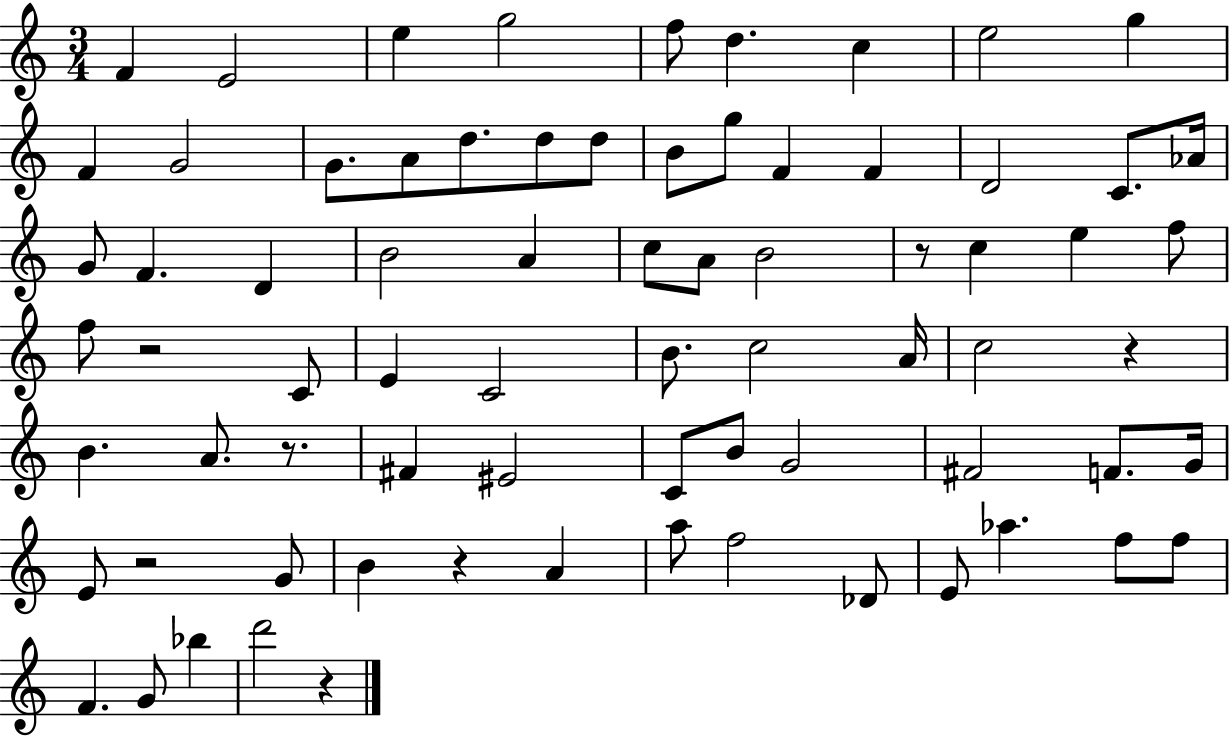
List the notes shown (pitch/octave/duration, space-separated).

F4/q E4/h E5/q G5/h F5/e D5/q. C5/q E5/h G5/q F4/q G4/h G4/e. A4/e D5/e. D5/e D5/e B4/e G5/e F4/q F4/q D4/h C4/e. Ab4/s G4/e F4/q. D4/q B4/h A4/q C5/e A4/e B4/h R/e C5/q E5/q F5/e F5/e R/h C4/e E4/q C4/h B4/e. C5/h A4/s C5/h R/q B4/q. A4/e. R/e. F#4/q E#4/h C4/e B4/e G4/h F#4/h F4/e. G4/s E4/e R/h G4/e B4/q R/q A4/q A5/e F5/h Db4/e E4/e Ab5/q. F5/e F5/e F4/q. G4/e Bb5/q D6/h R/q